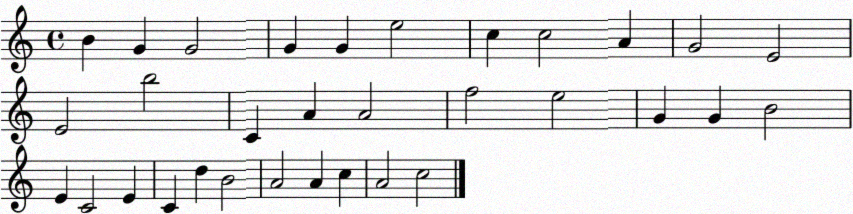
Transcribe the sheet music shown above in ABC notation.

X:1
T:
M:C
L:1/8
K:C
B2 G2 G4 | G2 G2 e4 | c2 c4 A2 | G4 E4 |
E4 b4 | C2 A2 A4 | f4 e4 | G2 G2 B4 |
E2 C4 E2 | C2 d2 B4 | A4 A2 c2 | A4 c4 |]